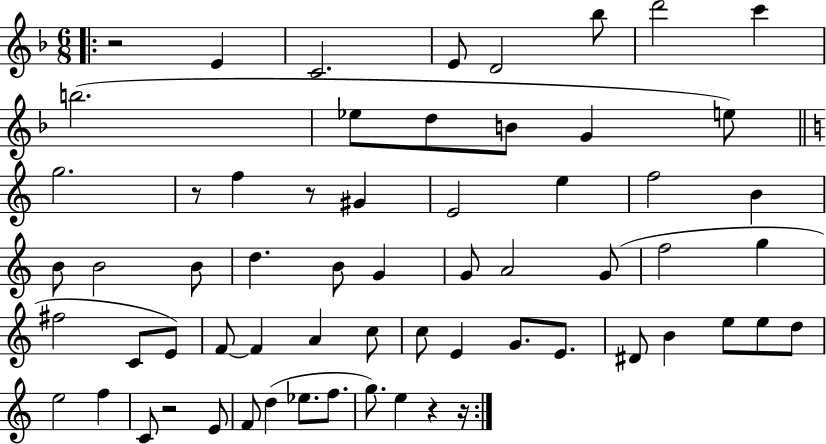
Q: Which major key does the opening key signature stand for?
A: F major